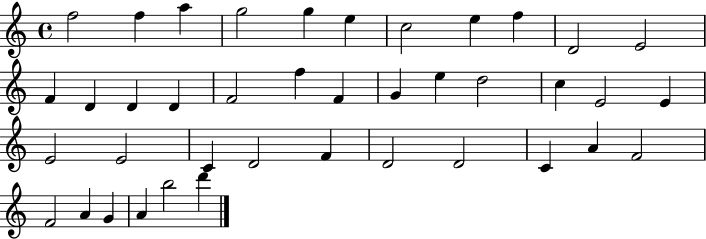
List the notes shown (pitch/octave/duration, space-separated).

F5/h F5/q A5/q G5/h G5/q E5/q C5/h E5/q F5/q D4/h E4/h F4/q D4/q D4/q D4/q F4/h F5/q F4/q G4/q E5/q D5/h C5/q E4/h E4/q E4/h E4/h C4/q D4/h F4/q D4/h D4/h C4/q A4/q F4/h F4/h A4/q G4/q A4/q B5/h D6/q